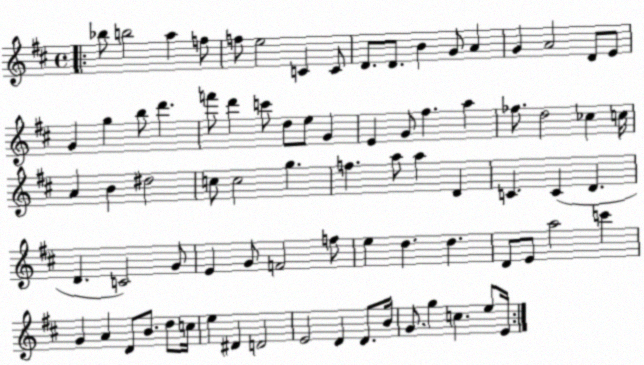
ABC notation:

X:1
T:
M:C
L:1/8
K:D
|: _b =b4 a2 =f | =f e4 =C2 =C | D3/2 D3/2 B2 G A2 | G2 A4 D E |
G2 g2 b d'3 | =f' d'2 =c' d e G2 | E2 G f3 a2 | _f3/2 d4 _c2 =c/2 |
A2 B2 ^d4 | =c =c4 g3 | =f3 a a2 D2 | =C3 (=C2 D3 |
D3 =C4) G | E2 G =F4 =f | e2 d3 d3 | D E a4 =c'2 |
G2 A2 D B3/2 d =c/2 | e2 ^D2 =D4 | E4 D2 D3/2 B/2 | G3/2 g2 =c3 e E/2 :|